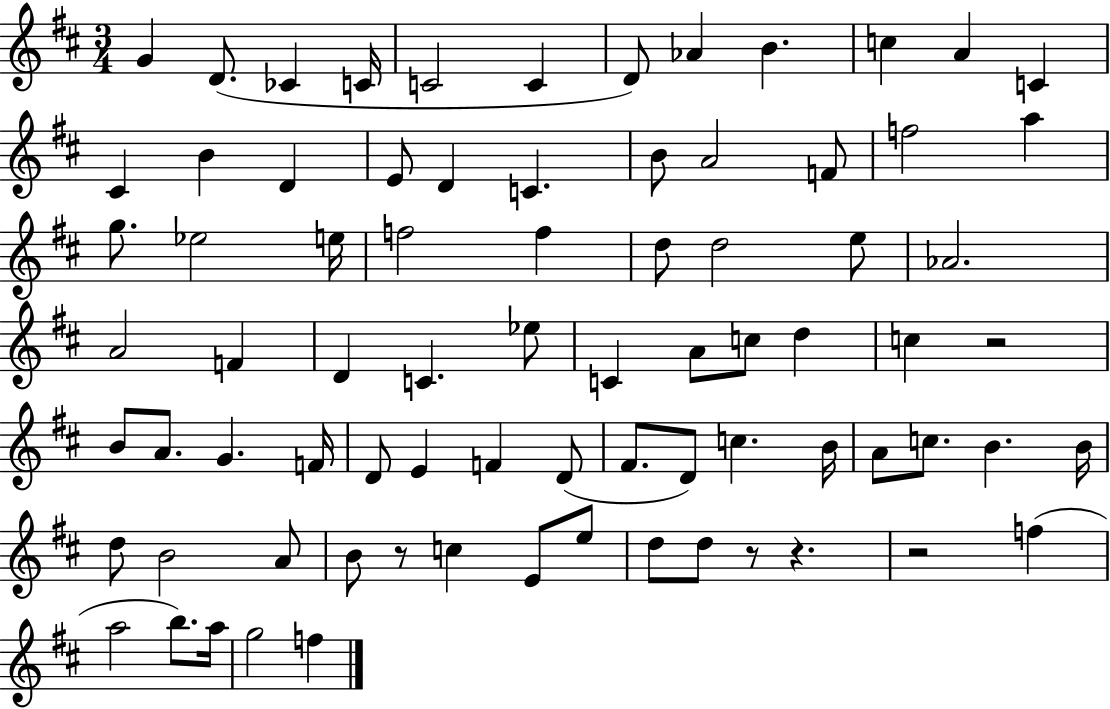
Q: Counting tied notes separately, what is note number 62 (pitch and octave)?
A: B4